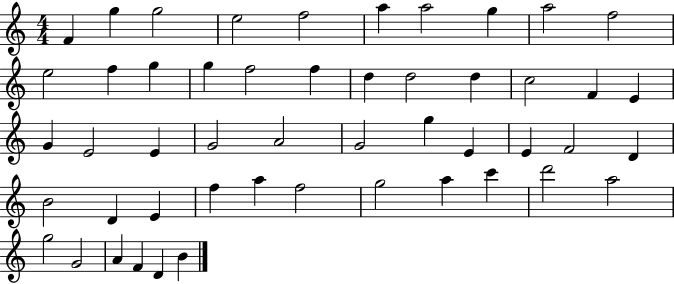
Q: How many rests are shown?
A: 0